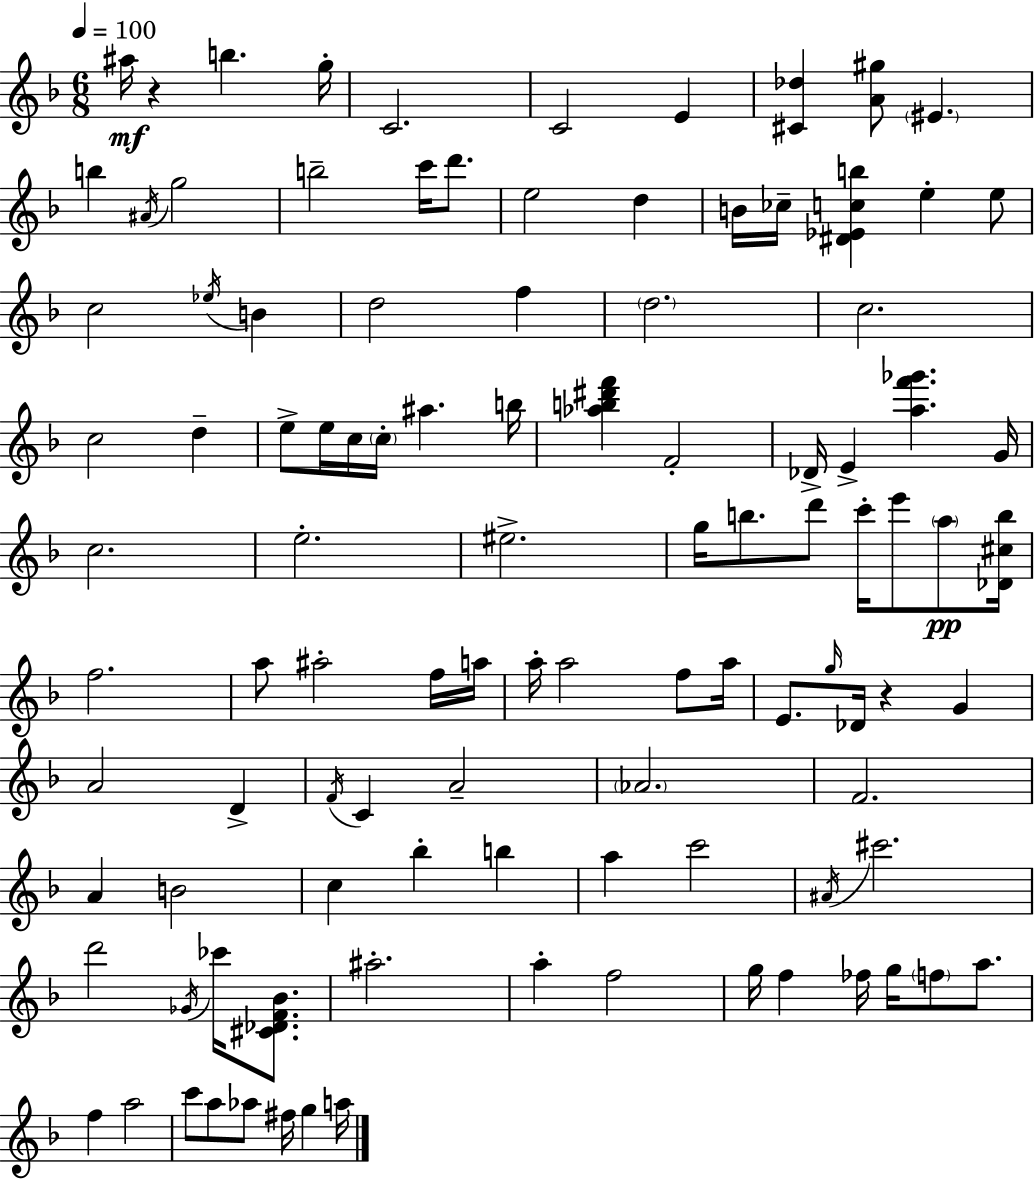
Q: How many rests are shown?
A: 2